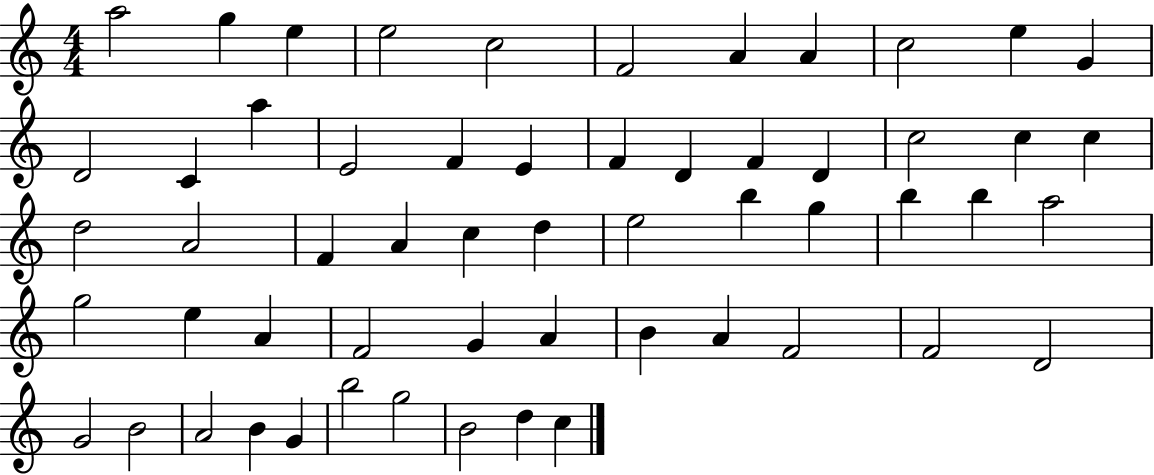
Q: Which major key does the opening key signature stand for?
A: C major